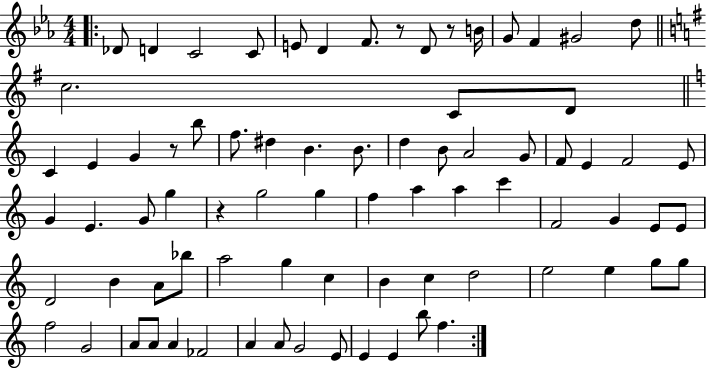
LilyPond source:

{
  \clef treble
  \numericTimeSignature
  \time 4/4
  \key ees \major
  \repeat volta 2 { \bar ".|:" des'8 d'4 c'2 c'8 | e'8 d'4 f'8. r8 d'8 r8 b'16 | g'8 f'4 gis'2 d''8 | \bar "||" \break \key g \major c''2. c'8 d'8 | \bar "||" \break \key c \major c'4 e'4 g'4 r8 b''8 | f''8. dis''4 b'4. b'8. | d''4 b'8 a'2 g'8 | f'8 e'4 f'2 e'8 | \break g'4 e'4. g'8 g''4 | r4 g''2 g''4 | f''4 a''4 a''4 c'''4 | f'2 g'4 e'8 e'8 | \break d'2 b'4 a'8 bes''8 | a''2 g''4 c''4 | b'4 c''4 d''2 | e''2 e''4 g''8 g''8 | \break f''2 g'2 | a'8 a'8 a'4 fes'2 | a'4 a'8 g'2 e'8 | e'4 e'4 b''8 f''4. | \break }
}